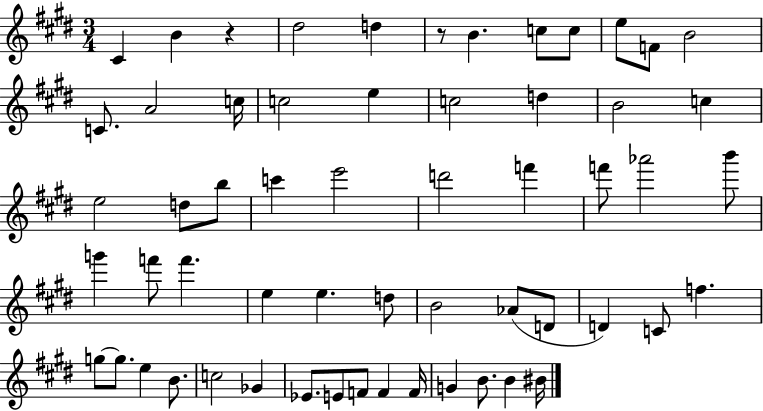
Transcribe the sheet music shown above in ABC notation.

X:1
T:
M:3/4
L:1/8
K:E
C2 B2 z2 | d4 =d2 | z B3 =c =c | e =F B4 |
=C3/2 A4 =c/2 | =c4 e2 | =c4 =d2 | B4 =c2 |
e4 =d b | =c'2 e'4 | =d'4 =f'2 | =f' _a'4 b' |
=g'2 =f' =f'3 | e2 e3 =d | B4 (_A =D | =D2) =C =f3 |
=g- =g3/2 e2 B3/2 | =c4 _G2 | _E3/2 =E =F =F2 =F/2 | =G2 B3/2 B2 ^B/2 |]